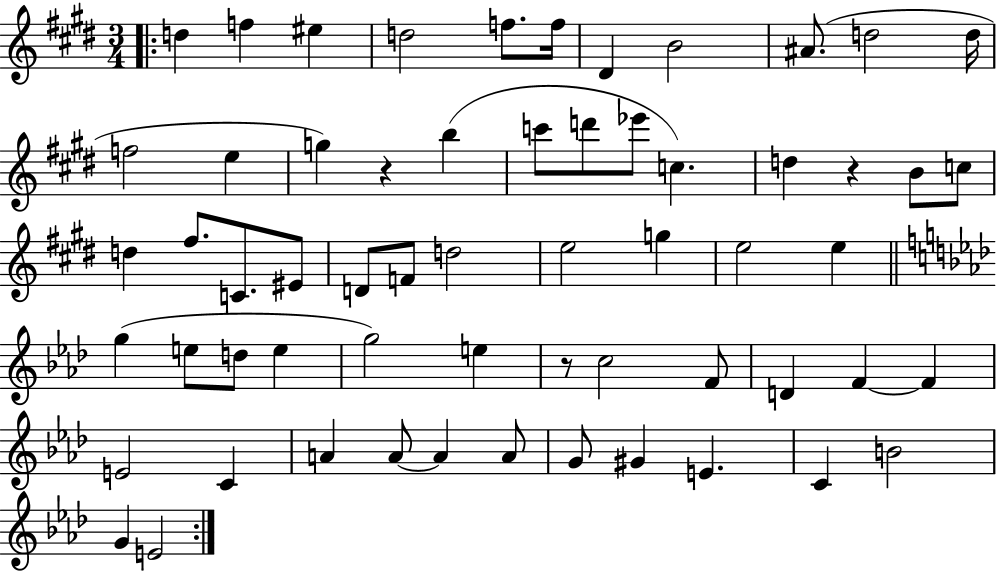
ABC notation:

X:1
T:
M:3/4
L:1/8
K:E
|: =d2 =f2 ^e2 | =d4 =f3/2 =f/2 | D2 B4 | (^A3/2 =d4 =d/2 |
=f4 e2 | =g2) z2 (b2 | =c' =d' _e' =c3) | =d2 z2 B =c |
=d2 f3/2 =C3/2 ^E | =D =F =d4 | e4 =g2 | e4 e2 ||
K:Fm
(g2 =e =d =e2 | g4) =e2 | z c4 F | =D2 F2- F2 |
=E4 C2 | =A2 =A- =A2 =A | G ^G2 =E3 | C2 =B4 |
G2 =E4 :|